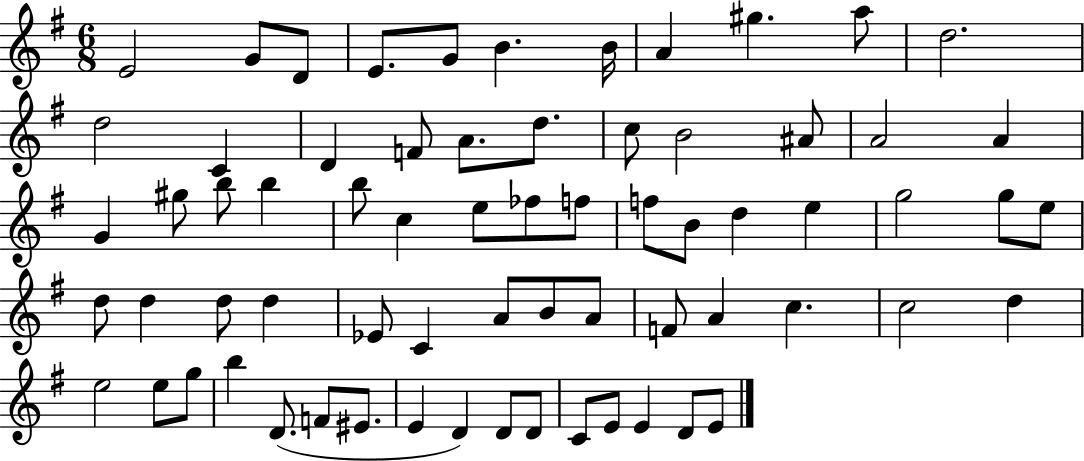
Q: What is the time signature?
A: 6/8